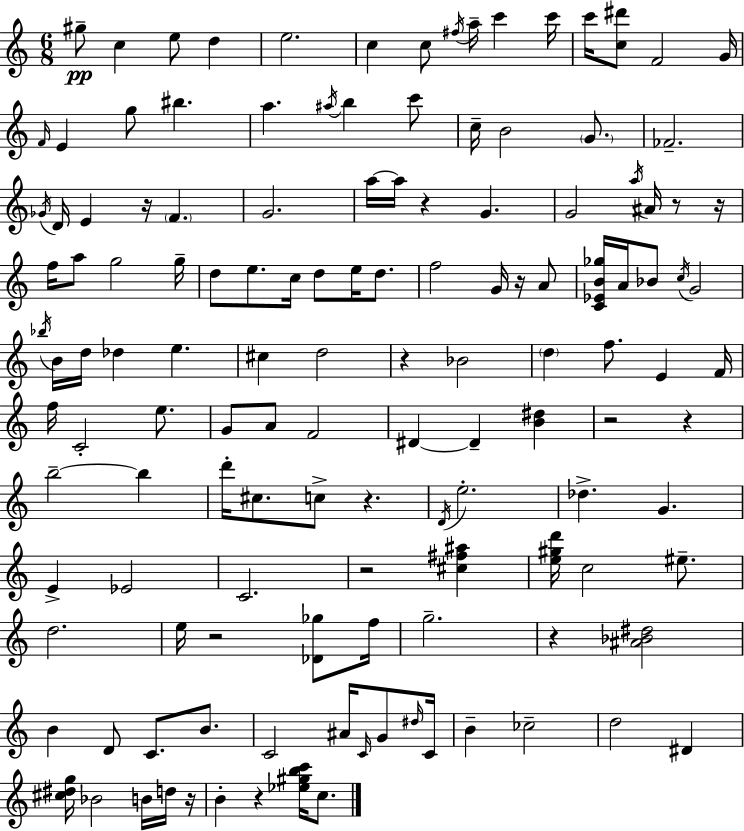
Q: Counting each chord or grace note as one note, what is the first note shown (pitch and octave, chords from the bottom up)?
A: G#5